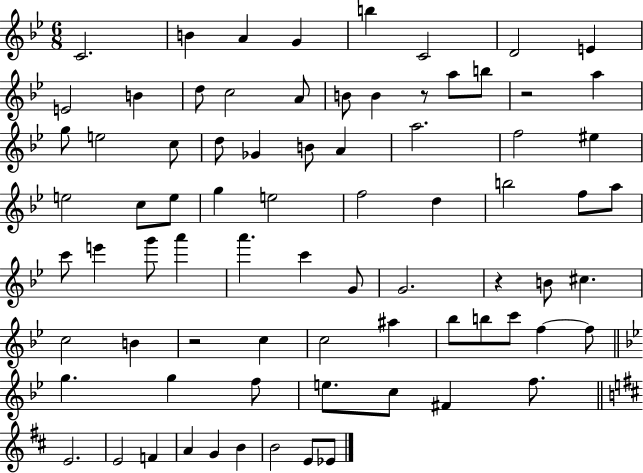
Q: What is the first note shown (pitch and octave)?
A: C4